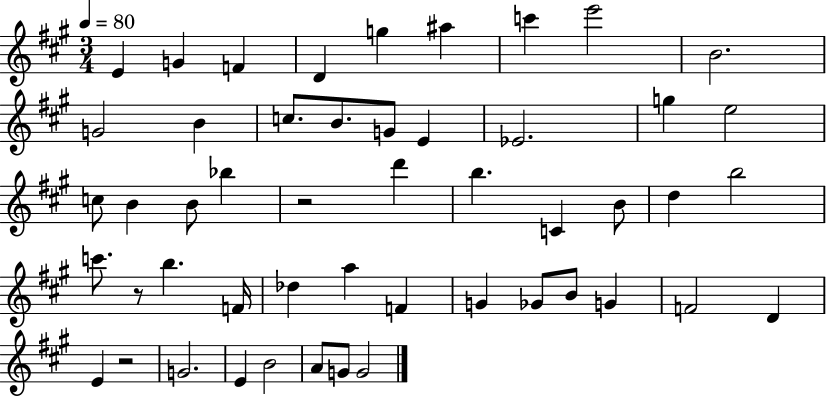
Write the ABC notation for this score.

X:1
T:
M:3/4
L:1/8
Q:1/4=80
K:A
E2 =G2 =F2 | D2 =g2 ^a2 | =c'2 e'4 | B6 |
=G4 B2 | =c3/2 B3/2 =G E2 | _E6 | =g2 e4 |
=c B2 B _b2 | z4 d'2 | b3 =C2 B | d2 b4 |
=c'3/2 z b3 =F/2 | _d2 a2 =F2 | =G2 _G B =G2 | =F4 D2 |
E2 z4 | =G6 | E2 B4 | A =G =G4 |]